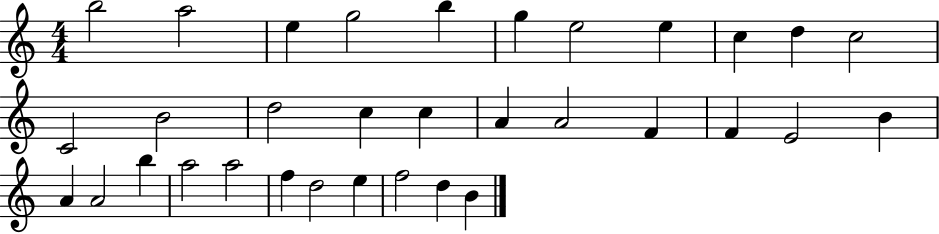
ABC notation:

X:1
T:
M:4/4
L:1/8
K:C
b4 a4 | e2 g4 b2 | g2 e4 e2 | c2 d2 c4 |
C4 B4 | d4 c2 c2 | A2 A4 F2 | F2 E4 B2 |
A2 A4 b2 | a4 a4 | f2 d4 e2 | f4 d2 B2 |]